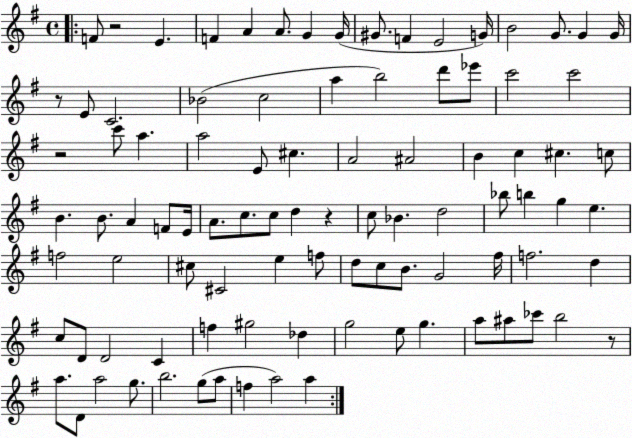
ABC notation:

X:1
T:
M:C
L:1/8
K:G
|: =F z4 E3 | =F2 A2 A3/2 G2 (G/2 | ^G3/2 =F2 E4 =G/2) | B4 G3/2 G2 G/2 |
z E C6 | (_B4 c4 | a2 b4) d' _e' | c'4 c'4 |
z4 c' a3 | a4 E ^c3 | A4 ^A4 | B2 c2 ^c3 =c |
B3 B3/2 A2 =F E/2 | A3/2 c3/2 c d2 z2 | c _B3 d4 | _b =b2 g2 e3 |
=f4 e4 | ^c ^C4 e2 =f | d c B3/2 G4 f/2 | =f6 d2 |
c D D4 C2 | =f2 ^g4 _d2 | g4 e g3 | a ^a _c' b4 z |
a3/2 D a4 g3/2 | b6 (g a | =f2 a4) a2 :|